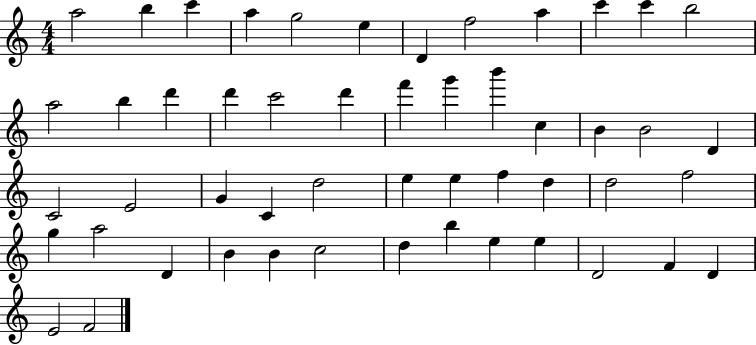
A5/h B5/q C6/q A5/q G5/h E5/q D4/q F5/h A5/q C6/q C6/q B5/h A5/h B5/q D6/q D6/q C6/h D6/q F6/q G6/q B6/q C5/q B4/q B4/h D4/q C4/h E4/h G4/q C4/q D5/h E5/q E5/q F5/q D5/q D5/h F5/h G5/q A5/h D4/q B4/q B4/q C5/h D5/q B5/q E5/q E5/q D4/h F4/q D4/q E4/h F4/h